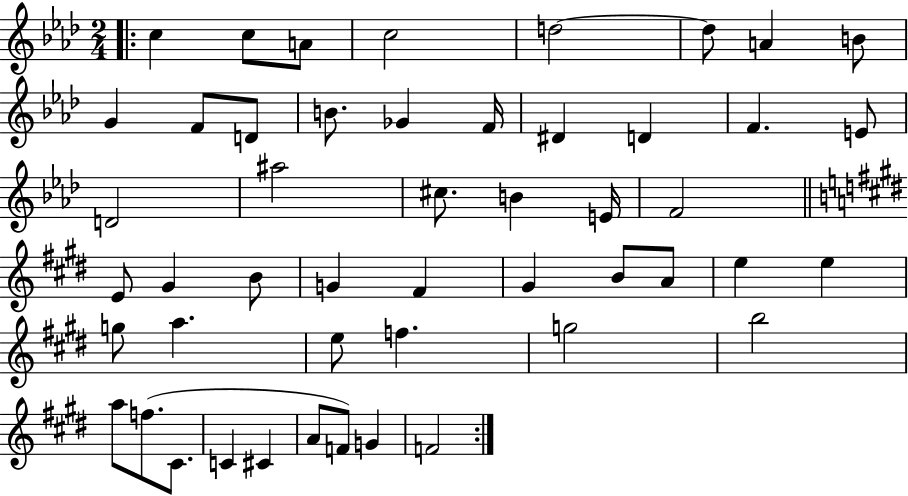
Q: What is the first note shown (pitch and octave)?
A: C5